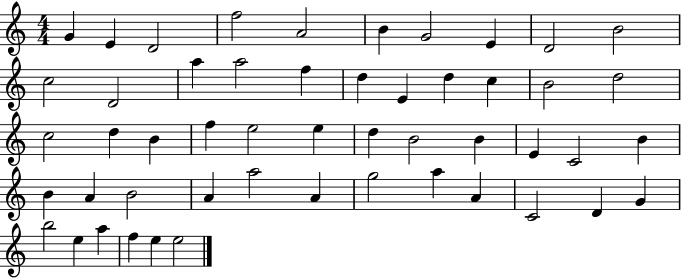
G4/q E4/q D4/h F5/h A4/h B4/q G4/h E4/q D4/h B4/h C5/h D4/h A5/q A5/h F5/q D5/q E4/q D5/q C5/q B4/h D5/h C5/h D5/q B4/q F5/q E5/h E5/q D5/q B4/h B4/q E4/q C4/h B4/q B4/q A4/q B4/h A4/q A5/h A4/q G5/h A5/q A4/q C4/h D4/q G4/q B5/h E5/q A5/q F5/q E5/q E5/h